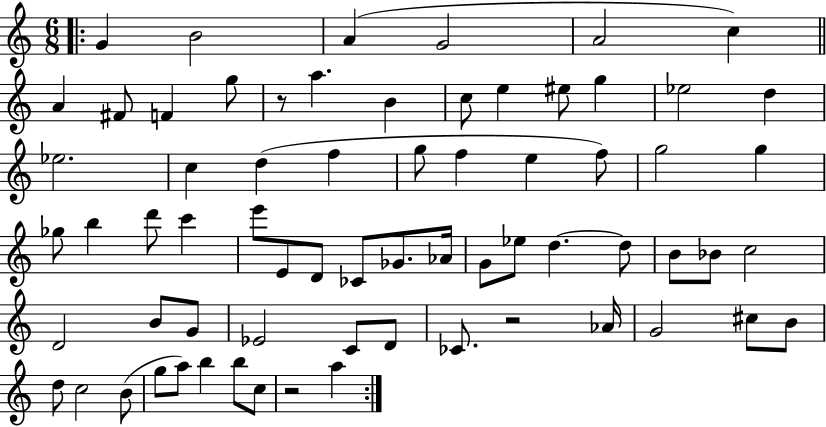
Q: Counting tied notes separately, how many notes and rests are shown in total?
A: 68